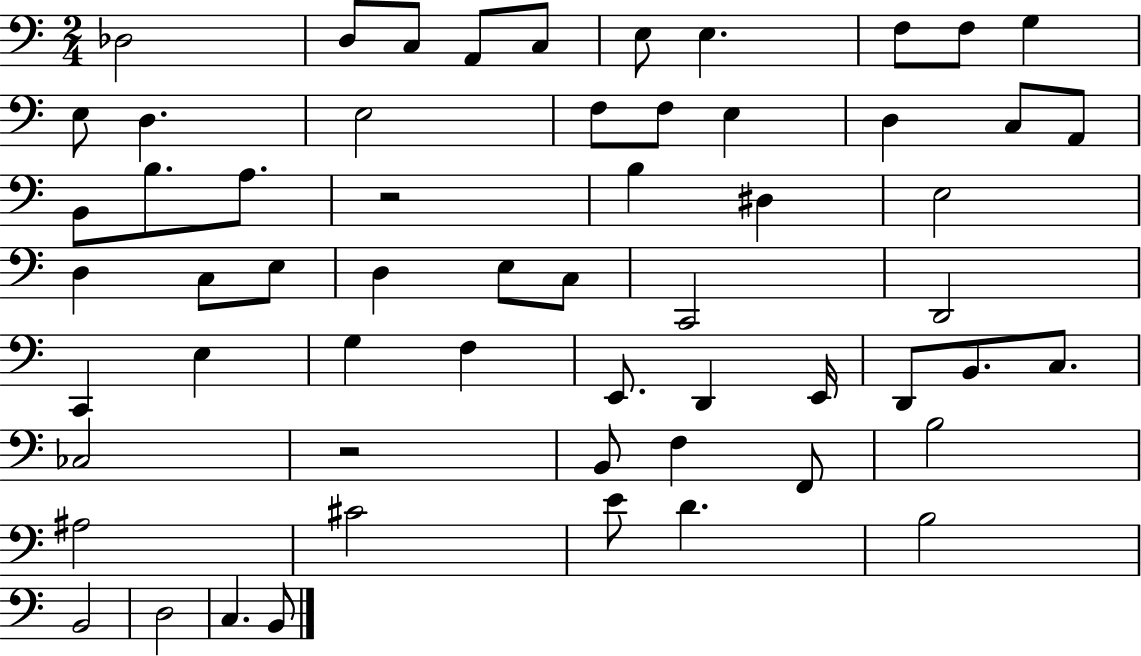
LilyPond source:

{
  \clef bass
  \numericTimeSignature
  \time 2/4
  \key c \major
  des2 | d8 c8 a,8 c8 | e8 e4. | f8 f8 g4 | \break e8 d4. | e2 | f8 f8 e4 | d4 c8 a,8 | \break b,8 b8. a8. | r2 | b4 dis4 | e2 | \break d4 c8 e8 | d4 e8 c8 | c,2 | d,2 | \break c,4 e4 | g4 f4 | e,8. d,4 e,16 | d,8 b,8. c8. | \break ces2 | r2 | b,8 f4 f,8 | b2 | \break ais2 | cis'2 | e'8 d'4. | b2 | \break b,2 | d2 | c4. b,8 | \bar "|."
}